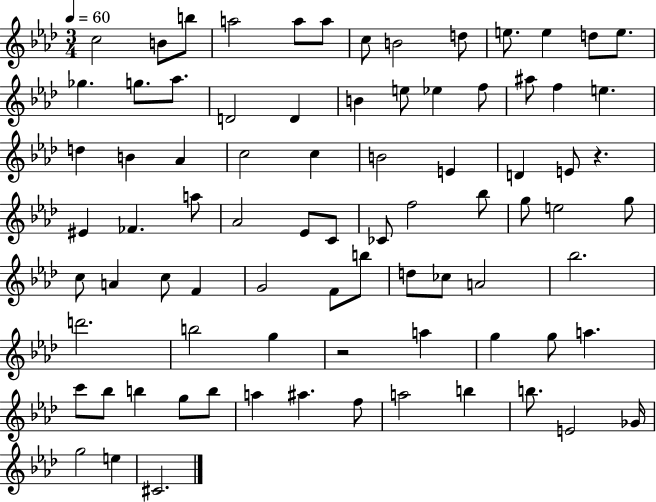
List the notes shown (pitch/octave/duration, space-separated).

C5/h B4/e B5/e A5/h A5/e A5/e C5/e B4/h D5/e E5/e. E5/q D5/e E5/e. Gb5/q. G5/e. Ab5/e. D4/h D4/q B4/q E5/e Eb5/q F5/e A#5/e F5/q E5/q. D5/q B4/q Ab4/q C5/h C5/q B4/h E4/q D4/q E4/e R/q. E#4/q Fb4/q. A5/e Ab4/h Eb4/e C4/e Cb4/e F5/h Bb5/e G5/e E5/h G5/e C5/e A4/q C5/e F4/q G4/h F4/e B5/e D5/e Cb5/e A4/h Bb5/h. D6/h. B5/h G5/q R/h A5/q G5/q G5/e A5/q. C6/e Bb5/e B5/q G5/e B5/e A5/q A#5/q. F5/e A5/h B5/q B5/e. E4/h Gb4/s G5/h E5/q C#4/h.